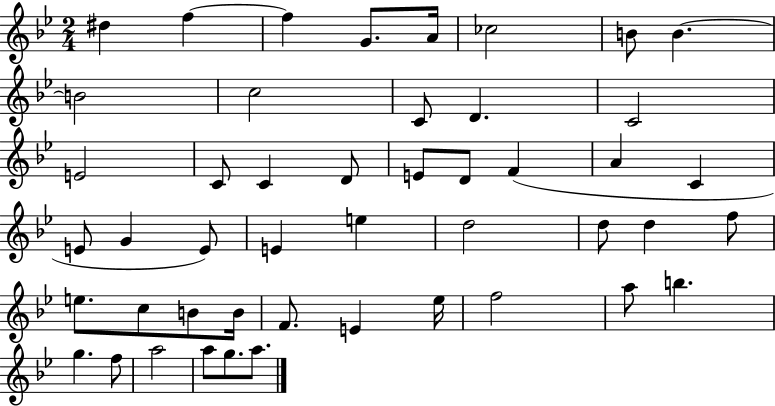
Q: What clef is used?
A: treble